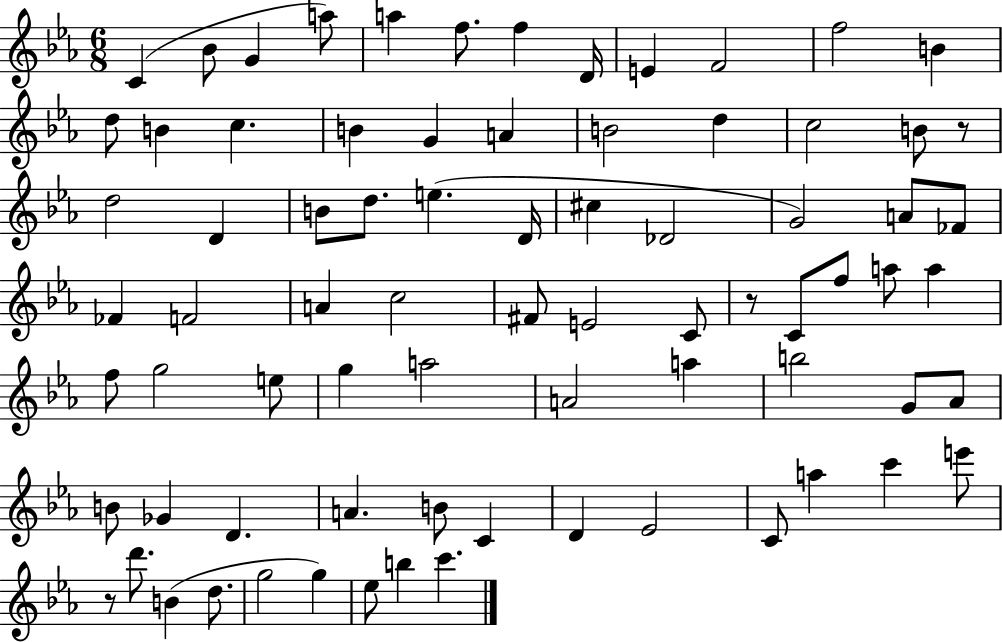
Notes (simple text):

C4/q Bb4/e G4/q A5/e A5/q F5/e. F5/q D4/s E4/q F4/h F5/h B4/q D5/e B4/q C5/q. B4/q G4/q A4/q B4/h D5/q C5/h B4/e R/e D5/h D4/q B4/e D5/e. E5/q. D4/s C#5/q Db4/h G4/h A4/e Fb4/e Fb4/q F4/h A4/q C5/h F#4/e E4/h C4/e R/e C4/e F5/e A5/e A5/q F5/e G5/h E5/e G5/q A5/h A4/h A5/q B5/h G4/e Ab4/e B4/e Gb4/q D4/q. A4/q. B4/e C4/q D4/q Eb4/h C4/e A5/q C6/q E6/e R/e D6/e. B4/q D5/e. G5/h G5/q Eb5/e B5/q C6/q.